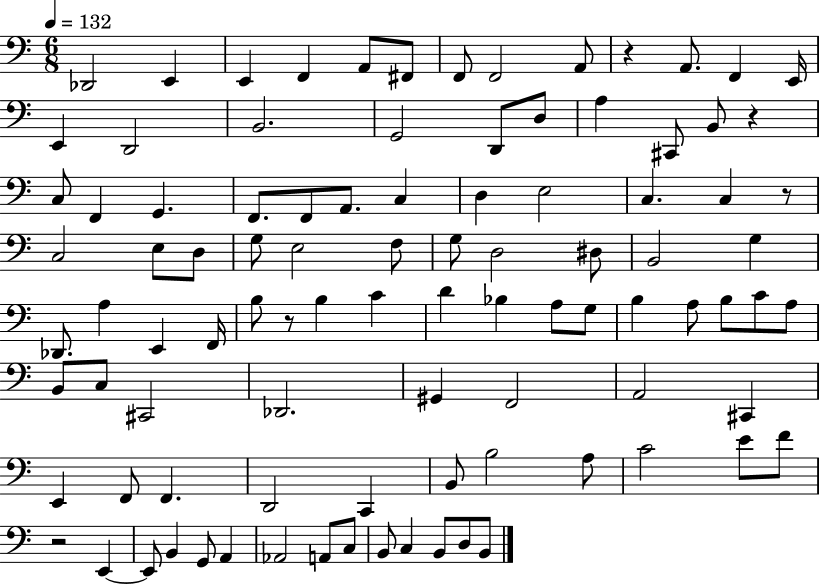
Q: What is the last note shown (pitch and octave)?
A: B2